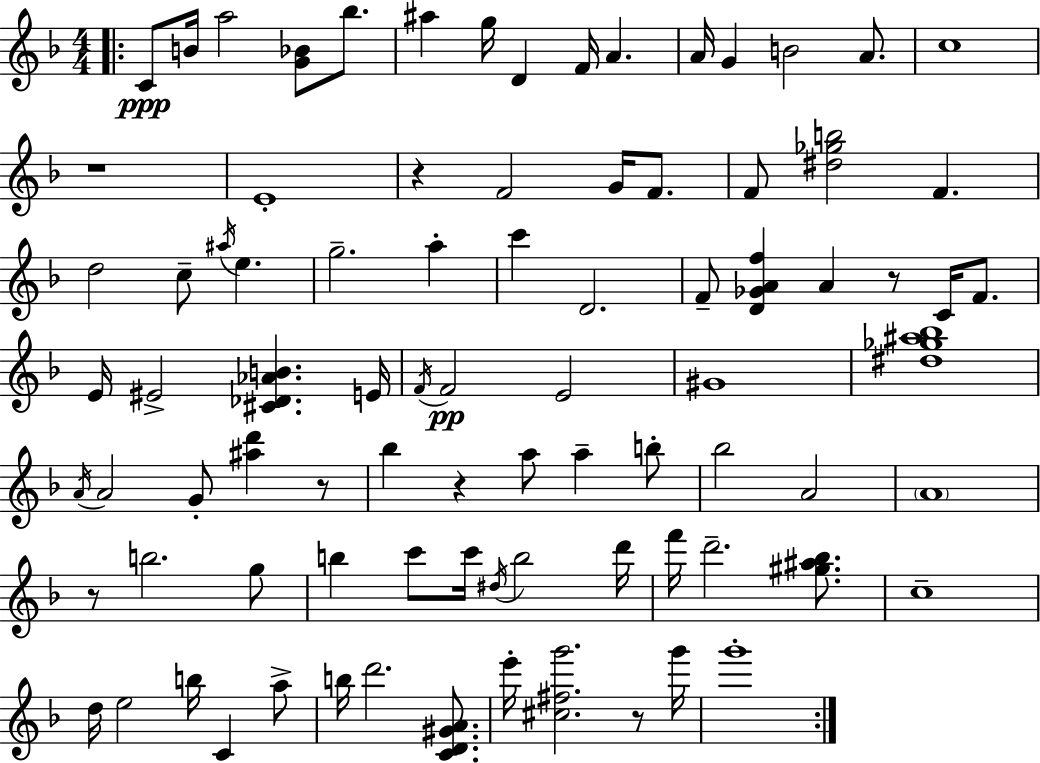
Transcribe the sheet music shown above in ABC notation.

X:1
T:
M:4/4
L:1/8
K:Dm
|: !ppp!C =B/2 a4 [G_B] _b3/2 | ^a2 g/2 D2 F/2 =A3 | A/2 G2 =B4 A3/2 | c8 |
z8 | .E8 | z2 F4 G/2 F3/2 | F [^d_g=b]4 F3 |
d4 !tenuto!c {/^a/2} e3 | !tenuto!g6 .a2 | c'2 D6 | !tenuto!F [D_GAf]2 A2 z C/2 F3/2 |
E/2 !accent!^E4 [^C_D_A=B]3 =E/2 | {/F/2} !pp!F4 E4 | ^G8 | [^d_g^ab]8 |
{/A/2} A4 .G [^ad']2 z | b2 z2 a !tenuto!a2 .=b | b4 A4 | A8 |
z =b6 g | =b2 c' c'/2 {/^d/2} =b4 =d'/2 | f'/2 !tenuto!d'6 [^g^ab]3/2 | !tenuto!c8 |
d/2 e4 =b/2 C2 !accent!a | =b/2 d'6 [CD^GA]3/2 | .e'/2 [^c^fg']6 z g'/2 | .g'8 :|